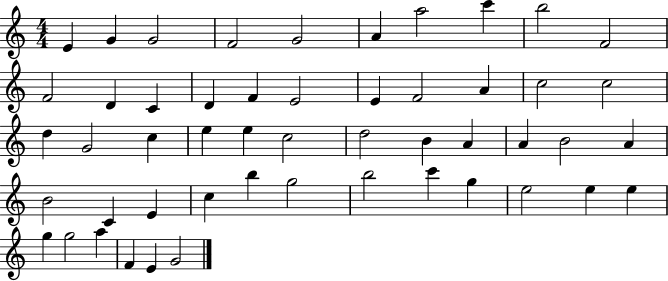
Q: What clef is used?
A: treble